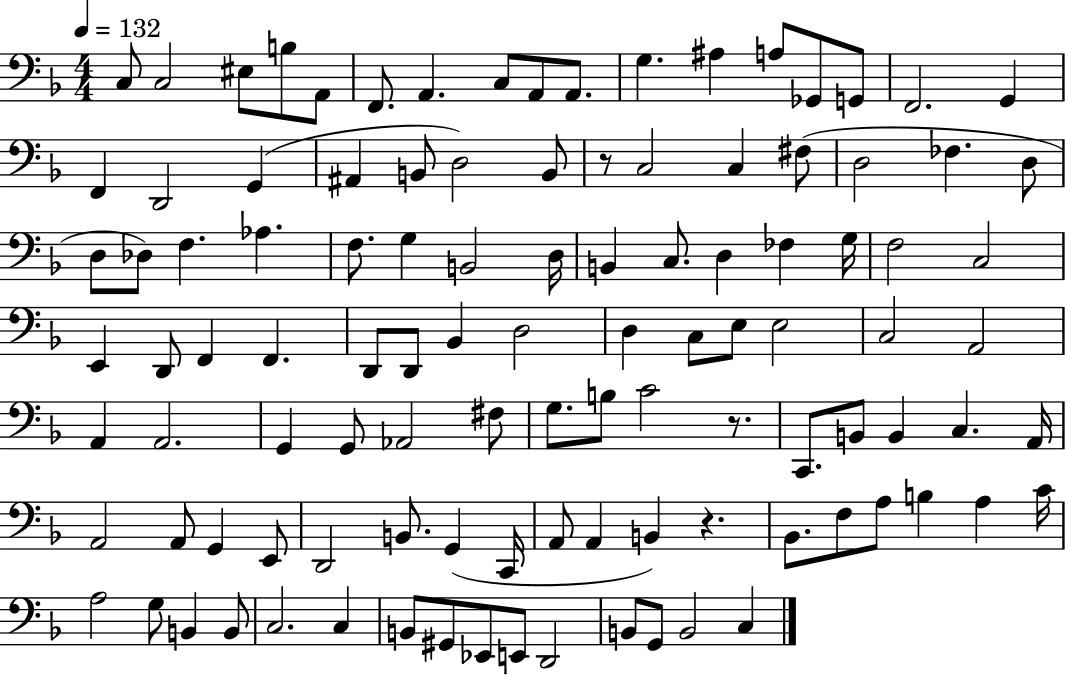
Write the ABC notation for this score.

X:1
T:
M:4/4
L:1/8
Q:1/4=132
K:F clef=bass
C, C,4 ^E, =B, A,, | F,,3/2 A,,3 C, A,, A,,3/2 | G,3 ^A,2 =A, _G,, =G,, | F,,6 G,,2 |
F,,2 D,,4 (G,,2 | ^A,,2 =B,, D,4) =B,, | z C,4 C,2 (^F, | D,4 _F,3 D, |
D, _D,) F,3 _A,3 | F,3/2 G,2 =B,,4 D,/2 | =B,,2 C,3/2 D,2 _F,2 G,/2 | F,4 C,4 |
E,,2 D,, F,,2 F,,3 | D,, D,, B,,2 D,4 | D,2 C, E, E,4 | C,4 A,,4 |
A,,2 A,,6 | G,,2 G,, _A,,4 ^F, | G,3/2 =B, C4 z3/2 | C,,3/2 =B,, =B,,2 C,3 A,,/2 |
A,,4 A,, G,,2 E,, | D,,4 =B,,3/2 (G,,2 C,,/2 | A,, A,,2 =B,,2) z3 | B,,3/2 F, A, =B,2 A,2 C/2 |
A,4 G, =B,,2 =B,, | C,6 C,2 | =B,, ^G,, _E,, =E,, D,,4 | =B,, G,, =B,,4 C,2 |]